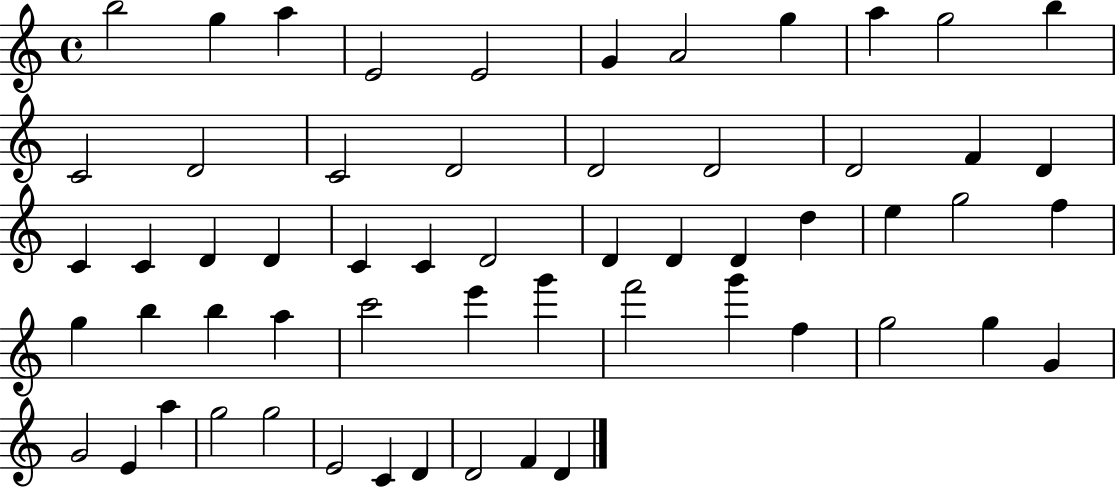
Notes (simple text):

B5/h G5/q A5/q E4/h E4/h G4/q A4/h G5/q A5/q G5/h B5/q C4/h D4/h C4/h D4/h D4/h D4/h D4/h F4/q D4/q C4/q C4/q D4/q D4/q C4/q C4/q D4/h D4/q D4/q D4/q D5/q E5/q G5/h F5/q G5/q B5/q B5/q A5/q C6/h E6/q G6/q F6/h G6/q F5/q G5/h G5/q G4/q G4/h E4/q A5/q G5/h G5/h E4/h C4/q D4/q D4/h F4/q D4/q